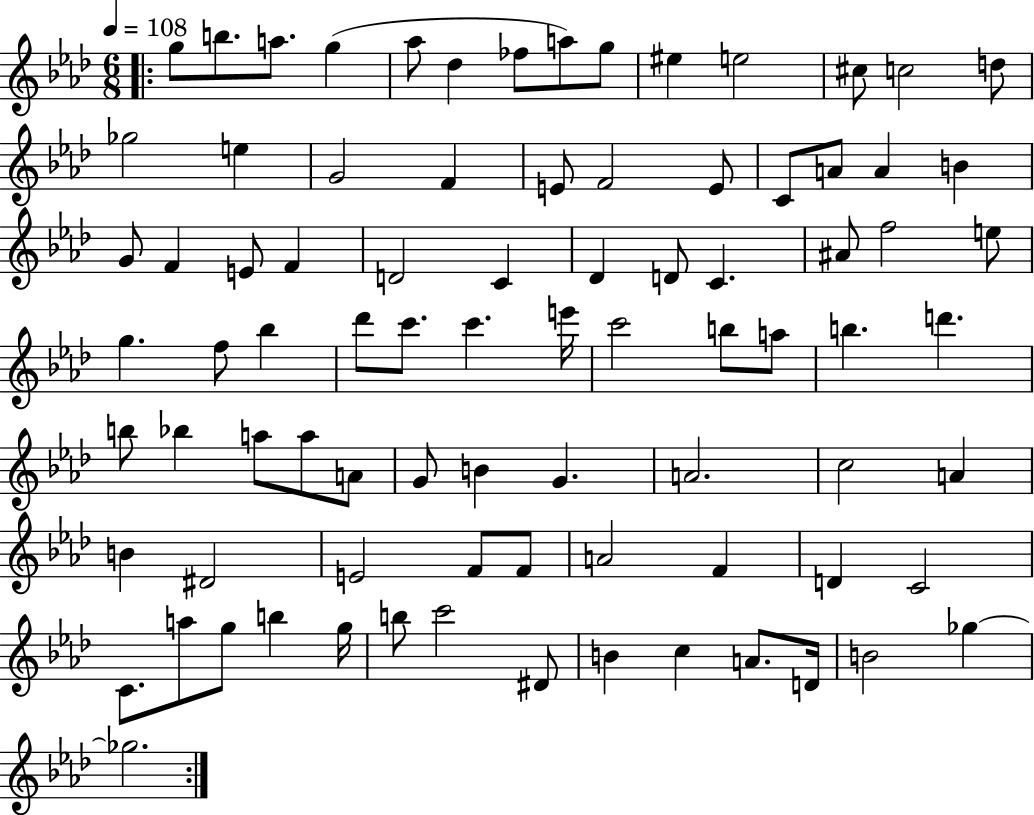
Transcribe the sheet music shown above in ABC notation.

X:1
T:
M:6/8
L:1/8
Q:1/4=108
K:Ab
|: g =b3/2 =a3/2 (g2 | a d2 _f =a) g | ^e2 =e4 | ^c =c4 =d |
_g4 =e2 | G4 F2 | =E F4 =E | C =A =A2 =B2 |
G F2 =E F2 | =D4 C2 | D2 =D C3 | ^A f4 =e |
g3 f b2 | d' c'3/2 c'3 =e'/2 | c'4 =b =a | =b3 =d'3 |
=b _b2 =a =a =A | G =B2 G3 | =A6 | c4 =A2 |
=B2 ^D4 | =E4 F F | =A4 F2 | =D2 C4 |
C3/2 =a g =b2 g/2 | =b c'4 ^D | =B2 c2 =A3/2 =D/2 | =B4 _g2- |
_g6 :|